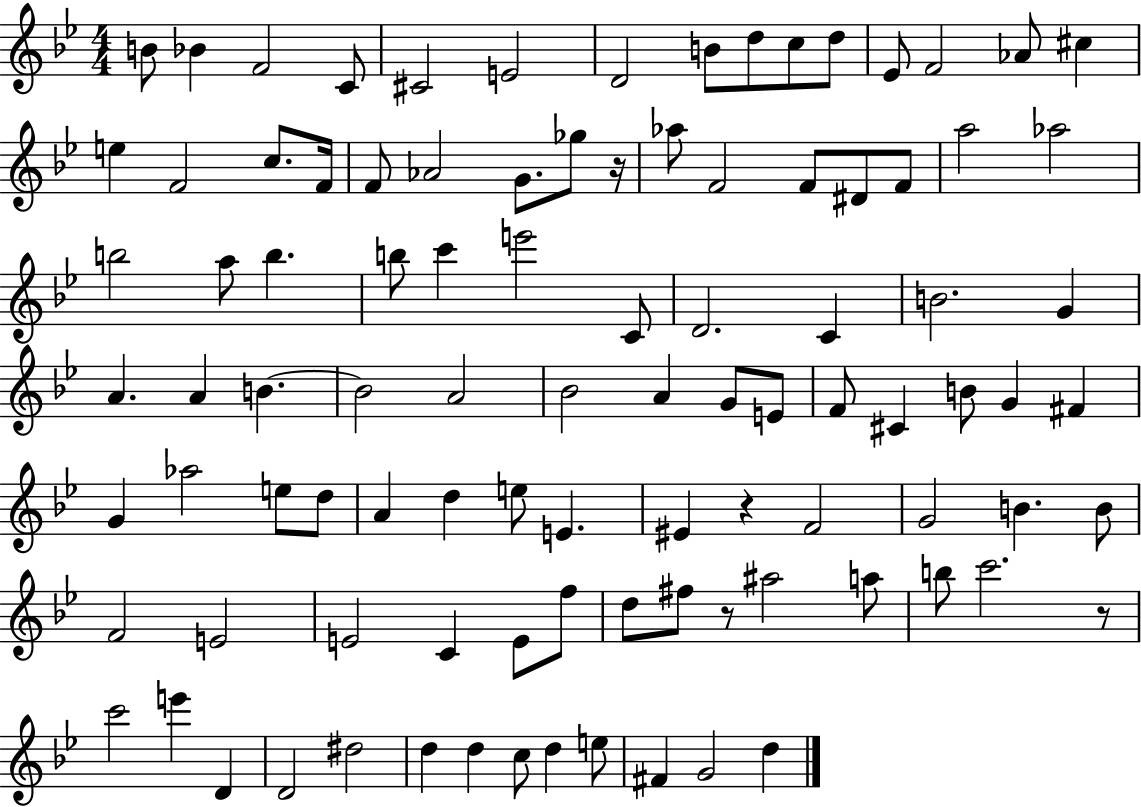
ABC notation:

X:1
T:
M:4/4
L:1/8
K:Bb
=B _B2 F4 C | ^C4 =E4 | D4 =B d c d | E F4 _A ^c2 |
=e2 F4 c3/2 F/2 | F _A4 G3/2 _g z/2 | _a F4 F ^D F | a4 _a4 |
=b4 a =b3 | =b c'2 =e'4 C | D6 C2 | =B6 G2 |
A3 A2 =B3- | =B4 A4 | B4 A2 G =E | F ^C2 =B G2 ^F2 |
G2 _a4 =e d | A2 d2 =e =E3 | ^E2 z2 F4 | G4 =B3 =B |
F4 =E4 | =E4 C2 =E f | d ^f z ^a4 =a | =b c'6 z |
c'4 =e'2 D2 | D4 ^d4 | d2 d2 c d2 =e | ^F2 G4 d2 |]